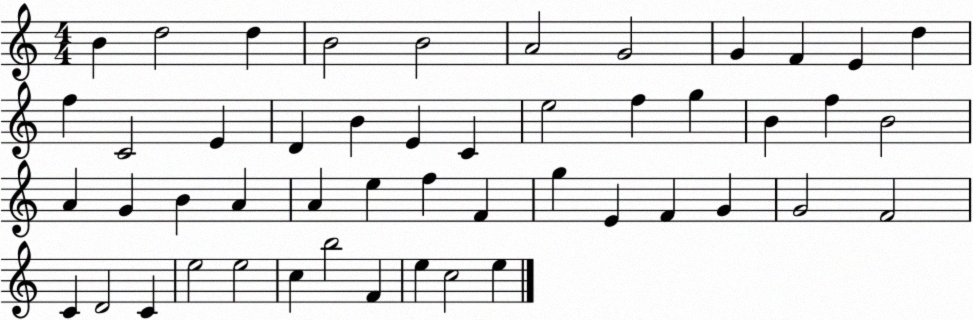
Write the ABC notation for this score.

X:1
T:
M:4/4
L:1/8
K:C
B2 d4 d2 | B4 B4 | A4 G4 | G2 F2 E2 d2 |
f2 C4 E2 | D2 B2 E2 C2 | e4 f2 g2 | B2 f2 B4 |
A2 G2 B2 A2 | A2 e2 f2 F2 | g2 E2 F2 G2 | G4 F4 |
C2 D4 C2 | e4 e4 | c2 b4 F2 | e2 c4 e2 |]